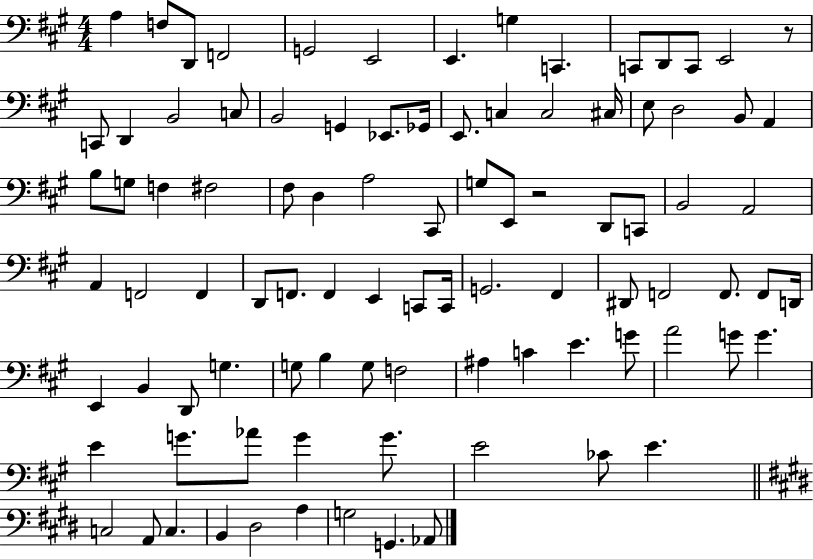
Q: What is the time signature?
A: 4/4